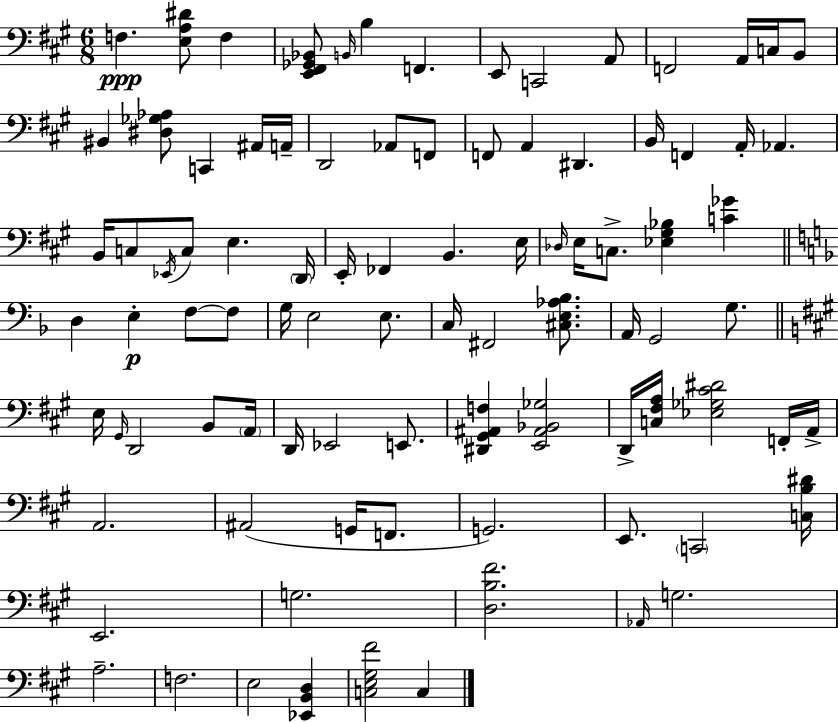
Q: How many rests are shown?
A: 0